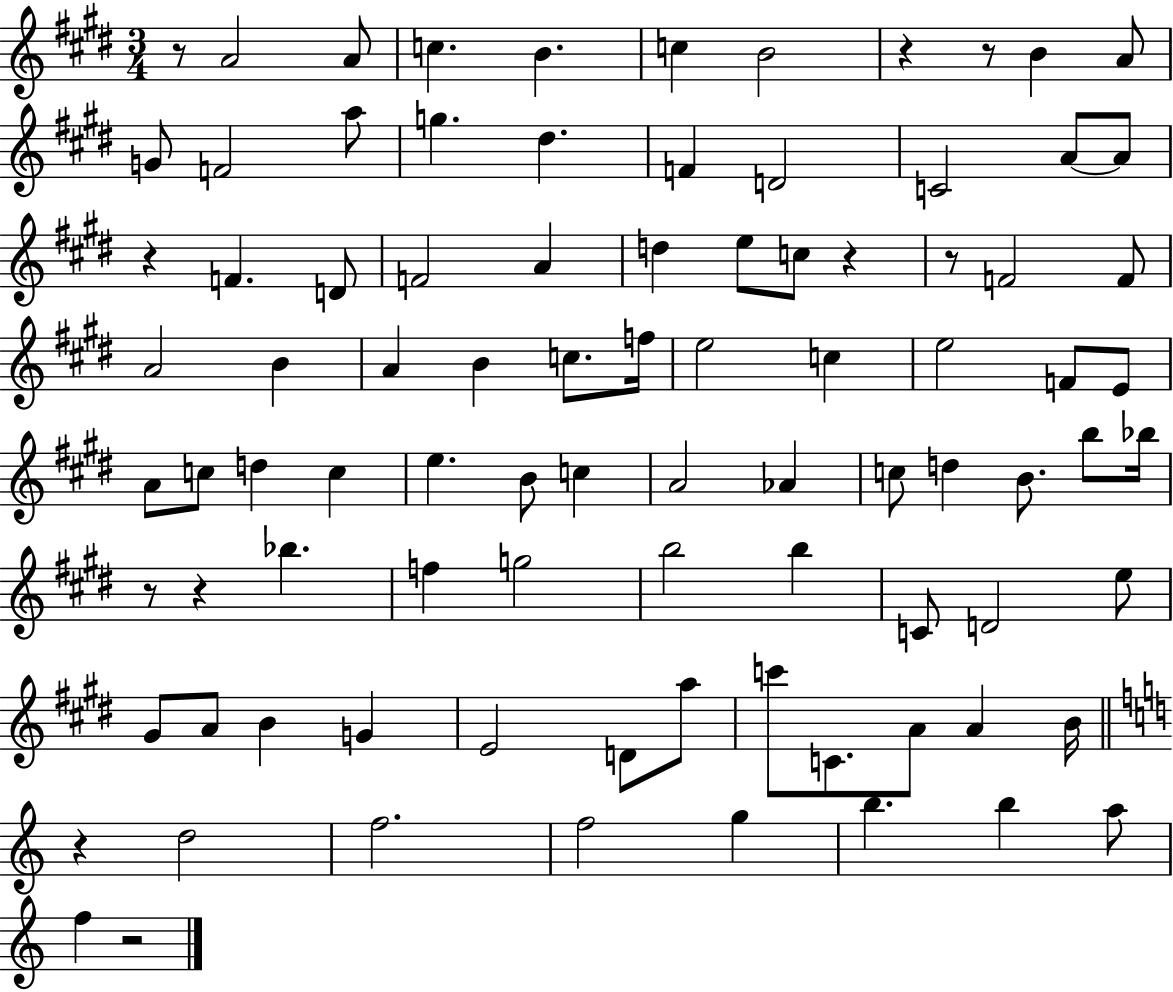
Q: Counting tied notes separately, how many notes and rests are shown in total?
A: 90